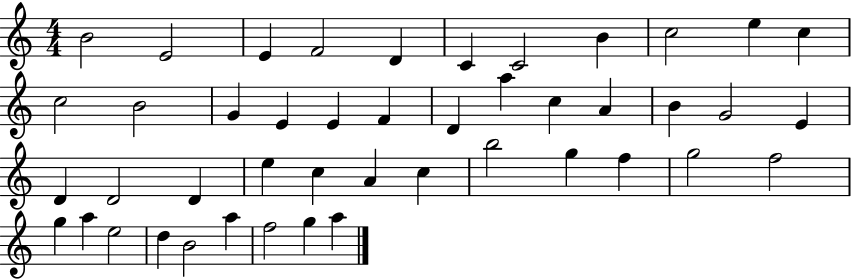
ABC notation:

X:1
T:
M:4/4
L:1/8
K:C
B4 E4 | E2 F4 D2 | C2 C4 B2 | c4 e2 c2 |
c4 B4 | G2 E2 E2 F2 | D2 a2 c2 A2 | B2 G4 E2 |
D2 D4 D2 | e2 c2 A2 c2 | b4 g2 f2 | g4 f4 |
g2 a2 e4 | d2 B4 a2 | f4 g2 a2 |]